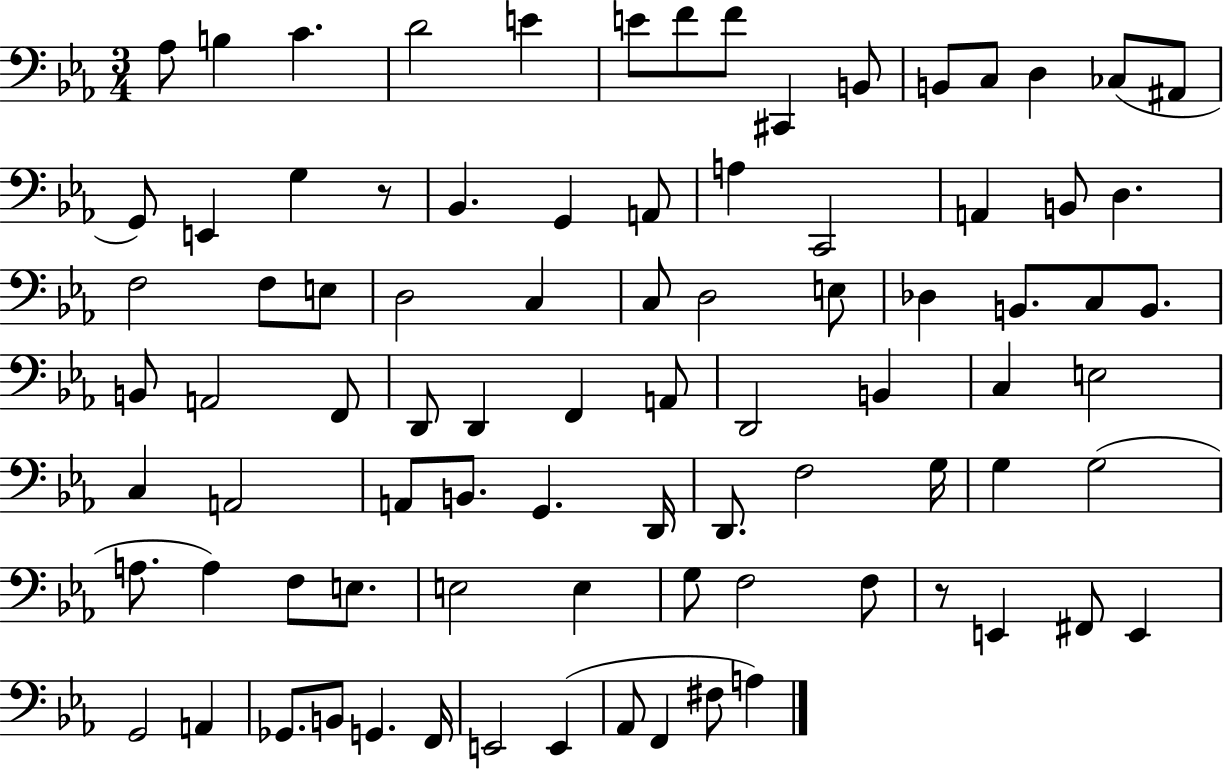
Ab3/e B3/q C4/q. D4/h E4/q E4/e F4/e F4/e C#2/q B2/e B2/e C3/e D3/q Cb3/e A#2/e G2/e E2/q G3/q R/e Bb2/q. G2/q A2/e A3/q C2/h A2/q B2/e D3/q. F3/h F3/e E3/e D3/h C3/q C3/e D3/h E3/e Db3/q B2/e. C3/e B2/e. B2/e A2/h F2/e D2/e D2/q F2/q A2/e D2/h B2/q C3/q E3/h C3/q A2/h A2/e B2/e. G2/q. D2/s D2/e. F3/h G3/s G3/q G3/h A3/e. A3/q F3/e E3/e. E3/h E3/q G3/e F3/h F3/e R/e E2/q F#2/e E2/q G2/h A2/q Gb2/e. B2/e G2/q. F2/s E2/h E2/q Ab2/e F2/q F#3/e A3/q